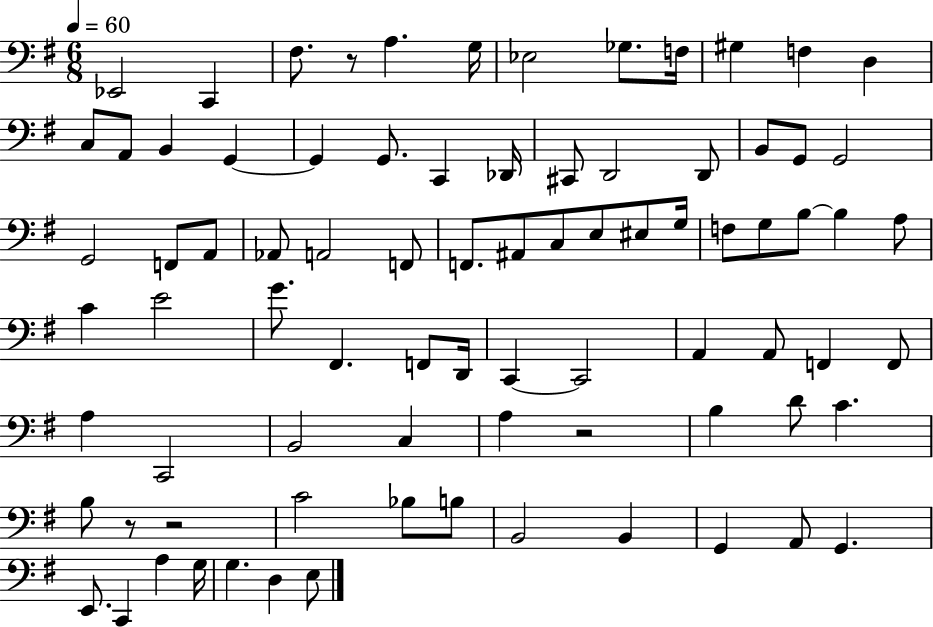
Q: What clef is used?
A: bass